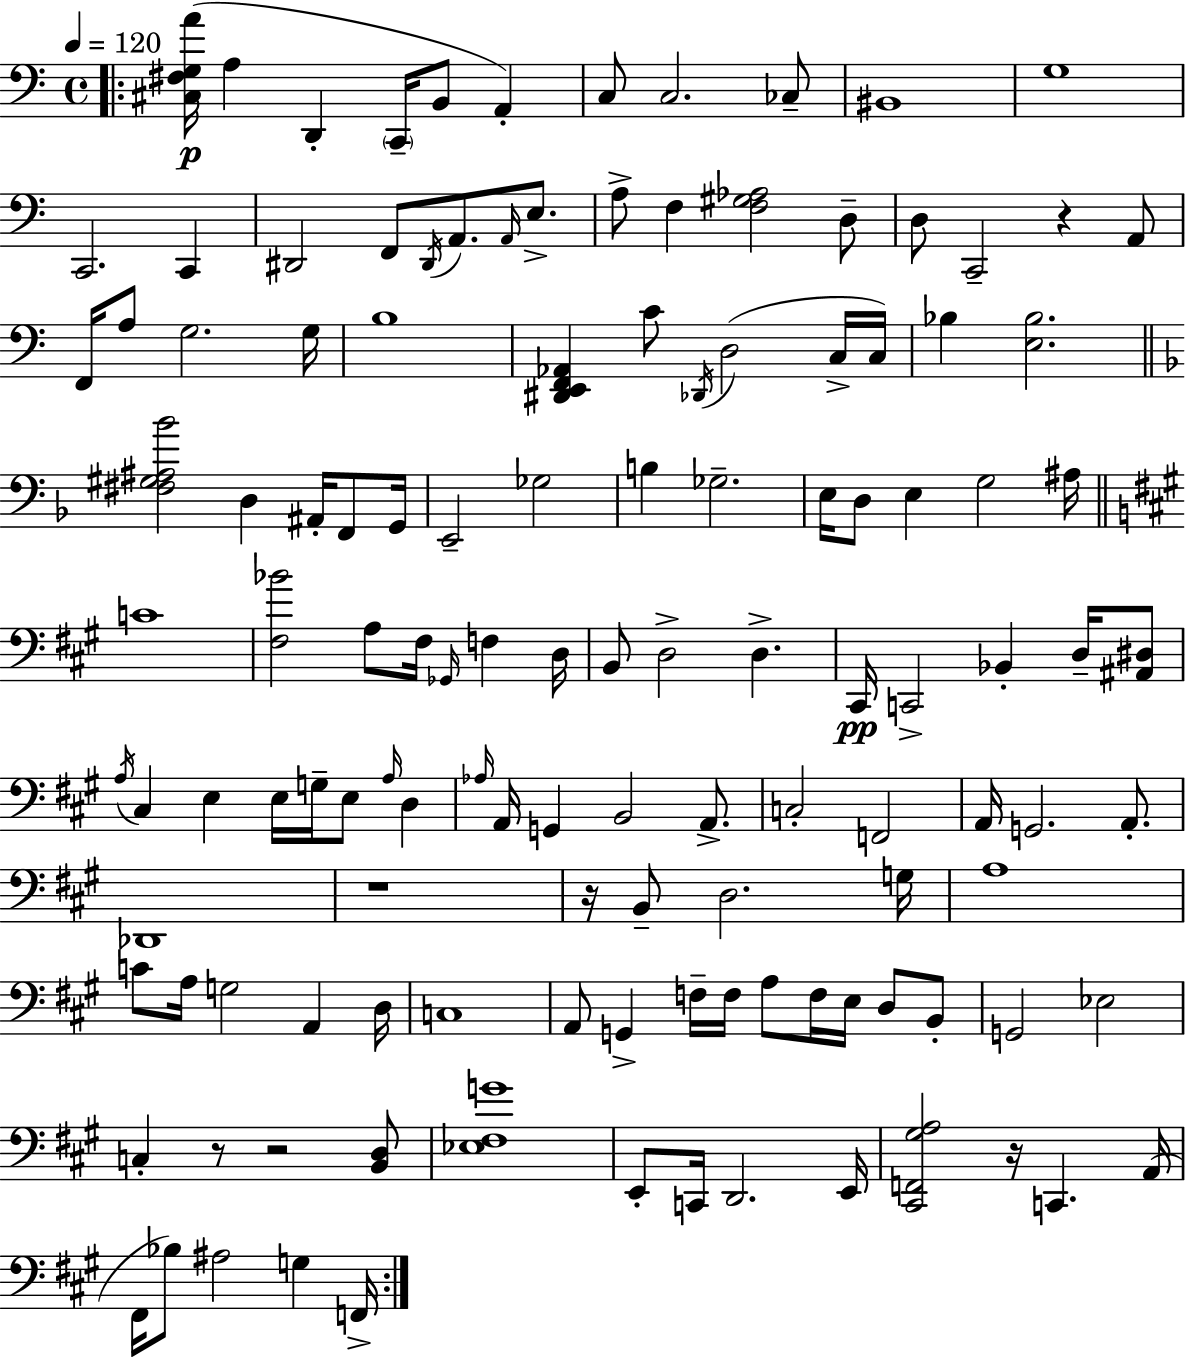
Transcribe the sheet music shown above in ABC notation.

X:1
T:
M:C
L:1/8
Q:1/4=120
K:Am clef=bass
|: (!p![^C,^F,G,A]/2 A,2 .D,,2 !tenuto!=C,,/2 B,, .A,,2) | C, C,6 !tenuto!_C, | ^B,,8 | G,8 |
C,,6 C,,2 | ^D,,4 F,, {/^D,,/2} A,,3/2 {A,,/2} !accent!E,3/2 | !accent!A, F,2 [F,^G,_A,]4 !tenuto!D, | D, !tenuto!C,,4 z2 A,, |
F,,/2 A, G,6 G,/2 | B,8 | [^D,,E,,F,,_A,,]2 C {/_D,,/2} (=D,4 !accent!C,/2 C,/2) | _B,2 [E,_B,]6 ||
K:Dm clef=bass
[^F,^G,^A,B]4 D,2 .^A,,/2 =F,, =G,,/2 | !tenuto!E,,4 _G,4 | =B,2 !tenuto!_G,6 | E,/2 D, E,2 G,4 ^A,/2 ||
K:A clef=bass
=C8 | [F,_B]4 A, F,/2 {_G,,/2} =F,2 D,/2 | B,, !accent!D,4 !accent!D,3 | !pp!C,,/2 !accent!=C,,4 ._B,,2 !tenuto!D,/2 [^A,,^D,] |
{/A,/2} C,2 E,2 E,/2 !tenuto!=G,/2 E, {A,/2} D,2 | {_A,/2} =A,,/2 =G,,2 B,,4 !accent!=A,,3/2 | .=C,4 =F,,4 | A,,/2 =G,,6 .A,,3/2 |
_D,,8 | z8 | z/2 !tenuto!B,, D,6 =G,/2 | A,8 |
=C A,/2 =G,4 A,,2 D,/2 | =C,8 | A,, !accent!=G,,2 !tenuto!=F,/2 =F,/2 A, =F,/2 E,/2 D, .B,, | =G,,4 _E,4 |
.=C,2 z z4 [B,,D,] | [_E,F,=G]8 | .E,, =C,,/2 D,,6 E,,/2 | [C,,=F,,G,A,]4 z/2 =C,,3 (A,,/2 |
F,,/2 _B,) ^A,4 =G,2 !accent!=F,,/2 :|